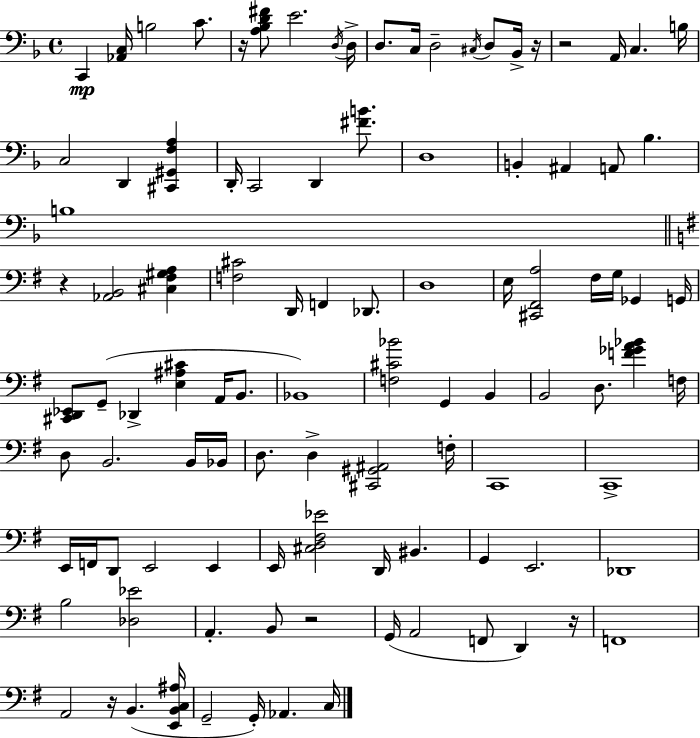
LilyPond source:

{
  \clef bass
  \time 4/4
  \defaultTimeSignature
  \key d \minor
  c,4\mp <aes, c>16 b2 c'8. | r16 <a bes d' fis'>8 e'2. \acciaccatura { d16 } d16-> | d8. c16 d2-- \acciaccatura { cis16 } d8 bes,16-> r16 | r2 a,16 c4. b16 | \break c2 d,4 <cis, gis, f a>4 | d,16-. c,2 d,4 <fis' b'>8. | d1 | b,4-. ais,4 a,8 bes4. | \break b1 | \bar "||" \break \key g \major r4 <aes, b,>2 <cis fis gis a>4 | <f cis'>2 d,16 f,4 des,8. | d1 | e16 <cis, fis, a>2 fis16 g16 ges,4 g,16 | \break <cis, d, ees,>8 g,8--( des,4-> <e ais cis'>4 a,16 b,8. | bes,1) | <f cis' bes'>2 g,4 b,4 | b,2 d8. <f' ges' a' bes'>4 f16 | \break d8 b,2. b,16 bes,16 | d8. d4-> <cis, gis, ais,>2 f16-. | c,1 | c,1-> | \break e,16 f,16 d,8 e,2 e,4 | e,16 <cis d fis ees'>2 d,16 bis,4. | g,4 e,2. | des,1 | \break b2 <des ees'>2 | a,4.-. b,8 r2 | g,16( a,2 f,8 d,4) r16 | f,1 | \break a,2 r16 b,4.( <e, b, c ais>16 | g,2-- g,16-.) aes,4. c16 | \bar "|."
}